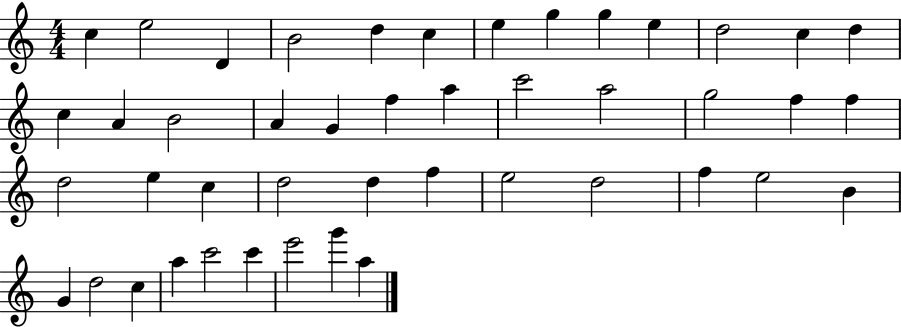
{
  \clef treble
  \numericTimeSignature
  \time 4/4
  \key c \major
  c''4 e''2 d'4 | b'2 d''4 c''4 | e''4 g''4 g''4 e''4 | d''2 c''4 d''4 | \break c''4 a'4 b'2 | a'4 g'4 f''4 a''4 | c'''2 a''2 | g''2 f''4 f''4 | \break d''2 e''4 c''4 | d''2 d''4 f''4 | e''2 d''2 | f''4 e''2 b'4 | \break g'4 d''2 c''4 | a''4 c'''2 c'''4 | e'''2 g'''4 a''4 | \bar "|."
}